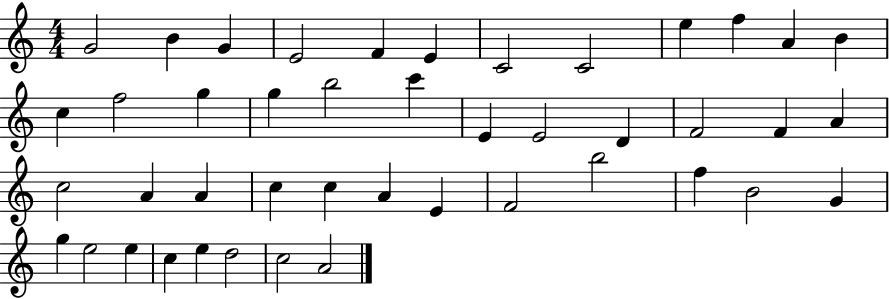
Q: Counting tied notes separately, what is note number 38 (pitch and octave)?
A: E5